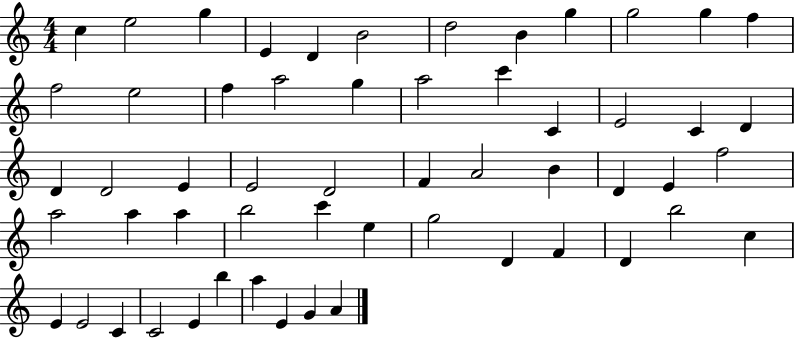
C5/q E5/h G5/q E4/q D4/q B4/h D5/h B4/q G5/q G5/h G5/q F5/q F5/h E5/h F5/q A5/h G5/q A5/h C6/q C4/q E4/h C4/q D4/q D4/q D4/h E4/q E4/h D4/h F4/q A4/h B4/q D4/q E4/q F5/h A5/h A5/q A5/q B5/h C6/q E5/q G5/h D4/q F4/q D4/q B5/h C5/q E4/q E4/h C4/q C4/h E4/q B5/q A5/q E4/q G4/q A4/q